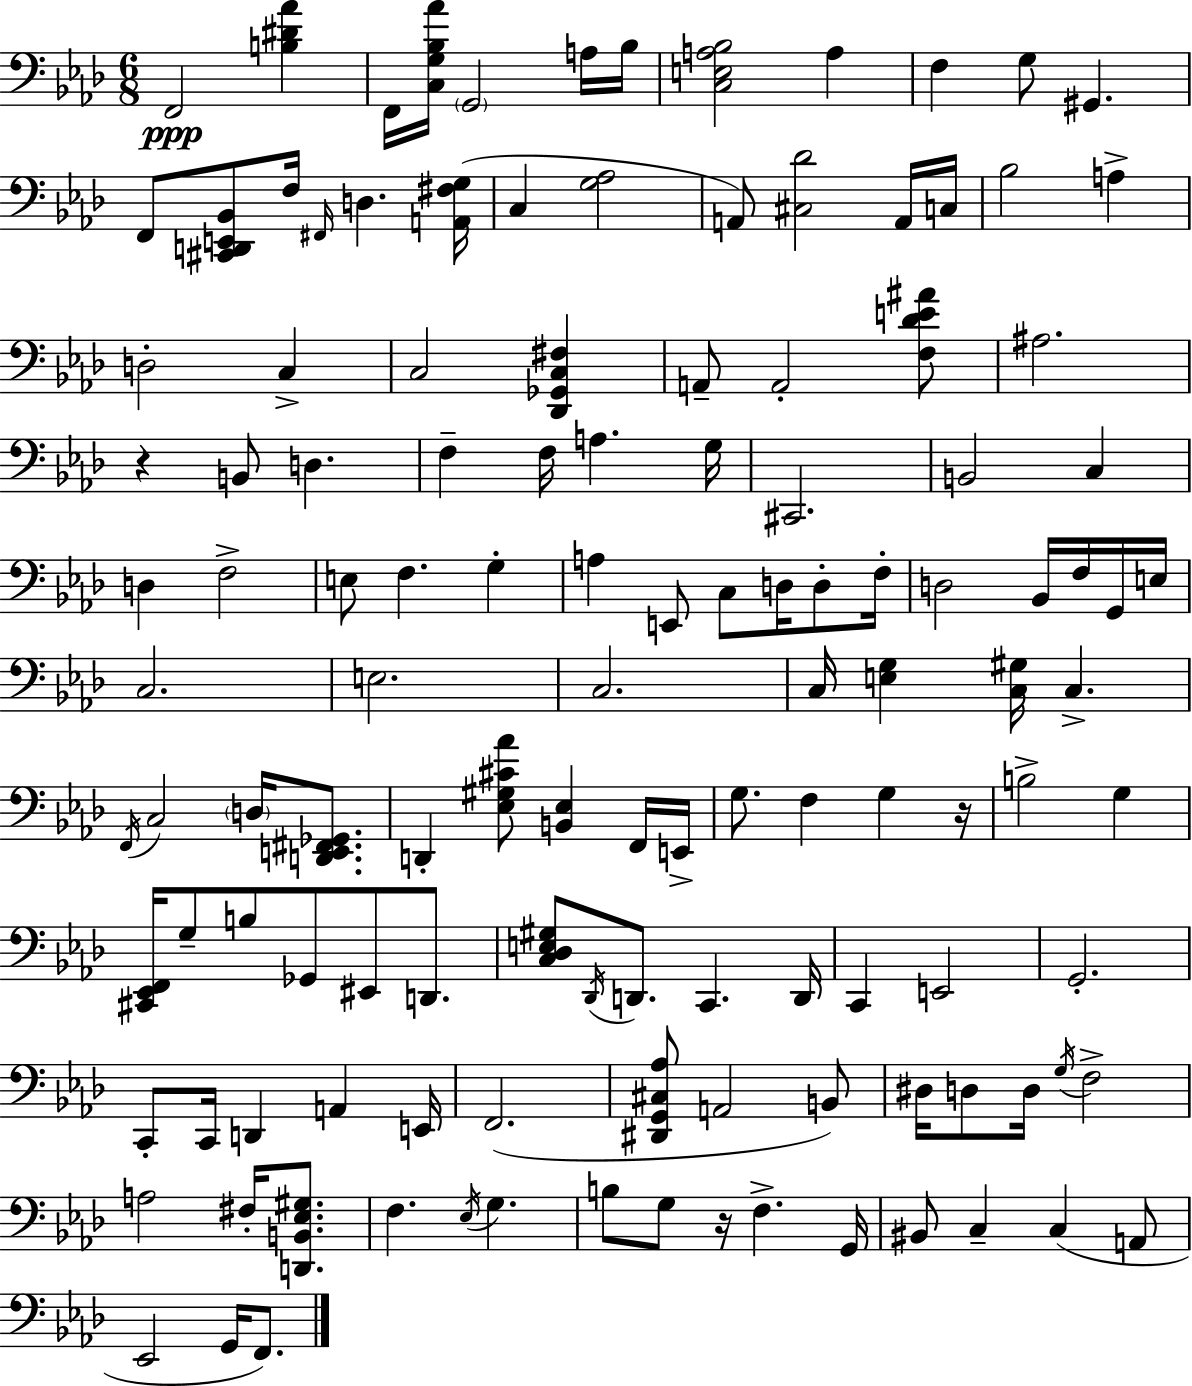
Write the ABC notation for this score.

X:1
T:
M:6/8
L:1/8
K:Fm clef=bass
!ppp!F,,4 [=B,^DA]2 | F,,/2 [C,G,B,A]/2 G,,4 =A,/2 B,/2 | [C,=E,=A,B,]4 =A,2 | F,2 G, ^G,,3 |
F,, [^C,,=D,,=E,,B,,] F,/2 {^F,,/2} =D,3 ([=A,,^F,G,]/2 | C,2 [G,A,]4 | =A,,) [^C,D]4 =A,,/2 =C,/2 | B,4 !accent!=A,2 |
.=D,4 !accent!C,2 | C,4 [D,,_G,,C,^F,]2 | !tenuto!=A,, .=A,,4 [F,D=E^A] | ^A,6 |
z2 =B,, =D,3 | !tenuto!F,2 F,/2 =A,3 G,/2 | ^C,,6 | =B,,4 C,2 |
=D,2 !accent!F,4 | =E, F,3 .G,2 | =A,2 =E,, C, =D,/2 .=D, .F,/2 | =D,4 B,,/2 F,/2 G,,/2 =E,/2 |
C,6 | =E,6 | C,6 | C,/2 [=E,G,]2 [C,^G,]/2 !accent!C,3 |
{/F,,/2} C,4 =D,/2 [=D,,=E,,^F,,_G,,]3/2 | .=D,,2 [E,^G,^CA] [=B,,E,]2 F,,/2 !accent!=E,,/2 | G,3/2 F,2 G,2 z/2 | !accent!=B,4 G,2 |
[^C,,E,,F,,]/2 !tenuto!G, =B, _G,, ^E,, =D,,3/2 | [C,D,=E,^G,] {/D,,/2} =D,,3/2 C,,3 =D,,/2 | C,,2 =E,,4 | .G,,6 |
.C,, C,,/2 =D,,2 =A,,2 =E,,/2 | (F,,6 | [^D,,G,,^C,A,] =A,,4 =B,,) | ^D,/2 =D, =D,/2 {/G,/2} !accent!F,4 |
=A,4 .^F,/2 [=D,,=B,,E,^G,]3/2 | F,3 {/E,/2} G,3 | =B, G, z/2 !accent!F,3 G,,/2 | ^B,, !tenuto!C,2 (C,2 =A,, |
E,,4 G,,/2 F,,3/2) |]